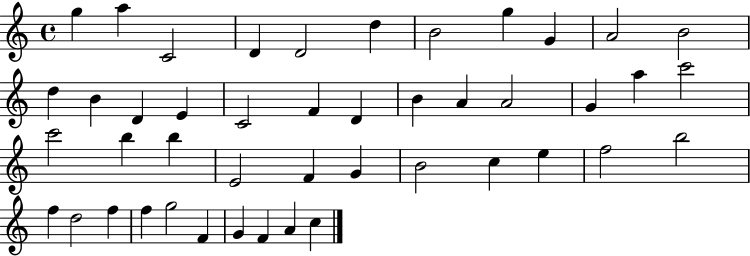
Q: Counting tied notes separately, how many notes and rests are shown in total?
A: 45